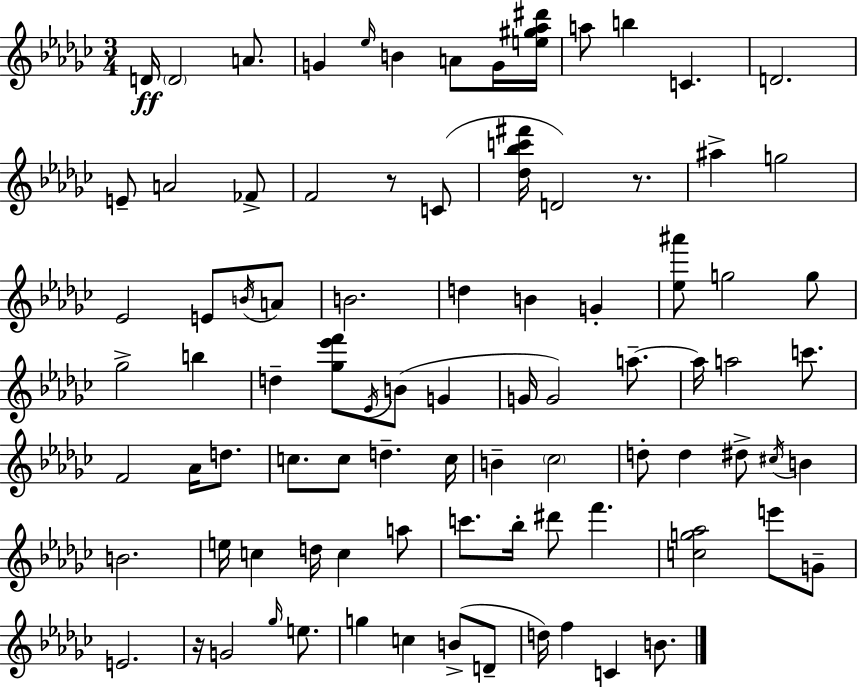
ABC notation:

X:1
T:
M:3/4
L:1/8
K:Ebm
!ff!=D/2 =D4 =A3/2 | =G2 {e/2} =B2 =A =G/2 [=e^g_a^d']/2 | =a =b2 =C3 | =D6 |
!tenuto!=E =A4 !accent!_F | F4 z (=C | [db=c'^f']/2 =D4) z3/2 | !accent!^a2 =g4 |
E4 =E {/=B/2} =A | =B6 | =d2 =B2 .=G2 | [e^a'] =g4 =g |
!accent!g4 =b2 | !tenuto!=d2 [ge'f'] {/E/2} (=B =G2 | =G/2 =G4) !tenuto!=a3/2- | =a/2 =a4 =c'3/2 |
F4 A/2 =d3/2 | =c3/2 =c !tenuto!=d3 =c/2 | !tenuto!=B2 c4 | .=d =d2 !accent!^d {/^c/2} =B2 |
=B6 | =e/2 =c2 =d/2 =c2 =a | =c'3/2 .b/2 ^d' f'3 | [=c=ga]4 =e' !tenuto!=G |
=E6 | z/2 =G4 {_g/2} =e3/2 | =g2 =c2 (!accent!=B !tenuto!=D | =d/2) f2 =C2 =B3/2 |]